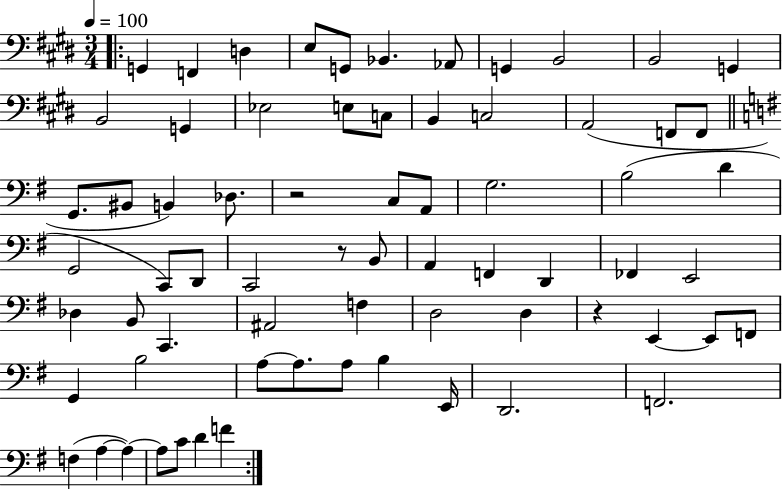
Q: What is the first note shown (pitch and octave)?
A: G2